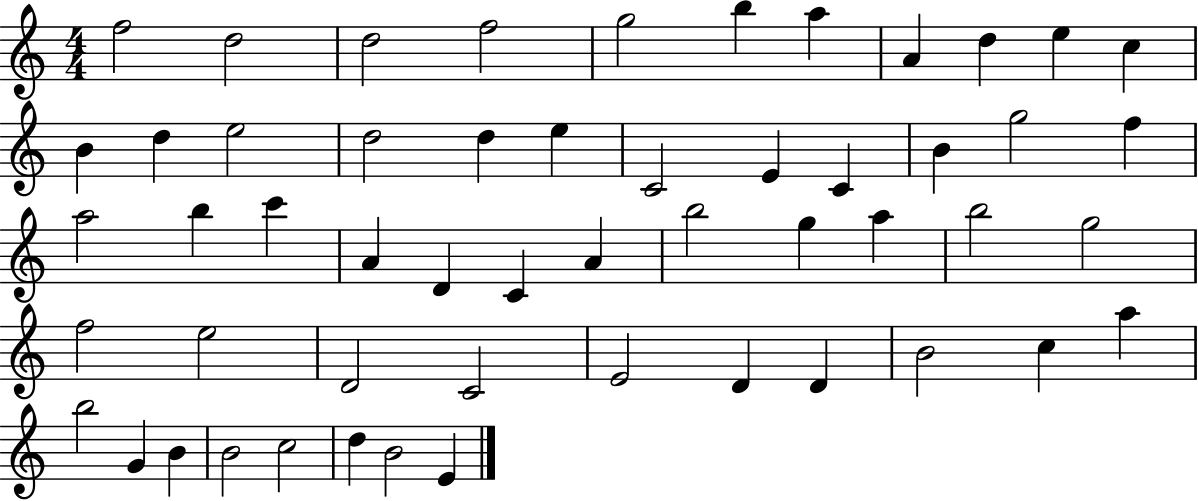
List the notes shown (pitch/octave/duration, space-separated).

F5/h D5/h D5/h F5/h G5/h B5/q A5/q A4/q D5/q E5/q C5/q B4/q D5/q E5/h D5/h D5/q E5/q C4/h E4/q C4/q B4/q G5/h F5/q A5/h B5/q C6/q A4/q D4/q C4/q A4/q B5/h G5/q A5/q B5/h G5/h F5/h E5/h D4/h C4/h E4/h D4/q D4/q B4/h C5/q A5/q B5/h G4/q B4/q B4/h C5/h D5/q B4/h E4/q